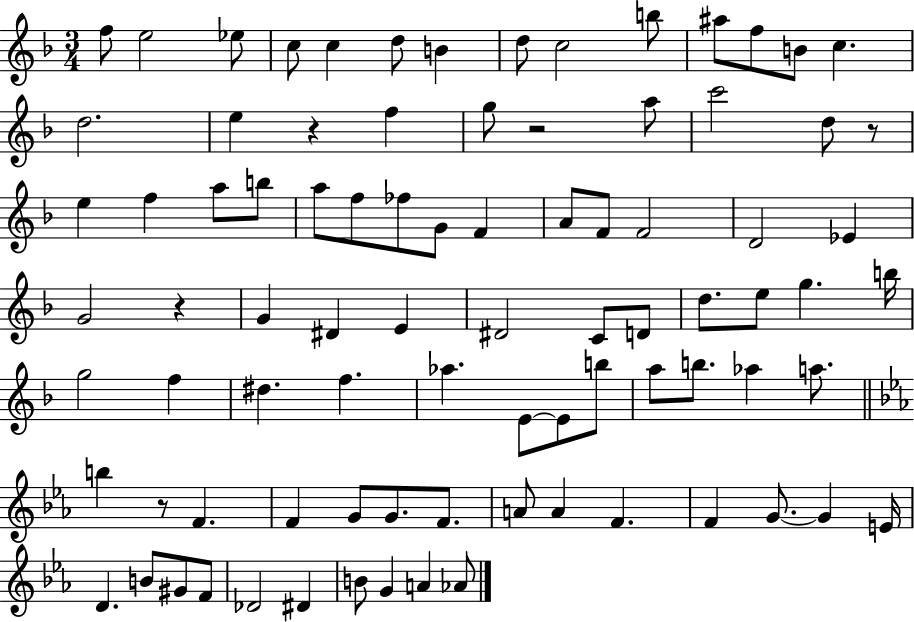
{
  \clef treble
  \numericTimeSignature
  \time 3/4
  \key f \major
  f''8 e''2 ees''8 | c''8 c''4 d''8 b'4 | d''8 c''2 b''8 | ais''8 f''8 b'8 c''4. | \break d''2. | e''4 r4 f''4 | g''8 r2 a''8 | c'''2 d''8 r8 | \break e''4 f''4 a''8 b''8 | a''8 f''8 fes''8 g'8 f'4 | a'8 f'8 f'2 | d'2 ees'4 | \break g'2 r4 | g'4 dis'4 e'4 | dis'2 c'8 d'8 | d''8. e''8 g''4. b''16 | \break g''2 f''4 | dis''4. f''4. | aes''4. e'8~ e'8 b''8 | a''8 b''8. aes''4 a''8. | \break \bar "||" \break \key ees \major b''4 r8 f'4. | f'4 g'8 g'8. f'8. | a'8 a'4 f'4. | f'4 g'8.~ g'4 e'16 | \break d'4. b'8 gis'8 f'8 | des'2 dis'4 | b'8 g'4 a'4 aes'8 | \bar "|."
}